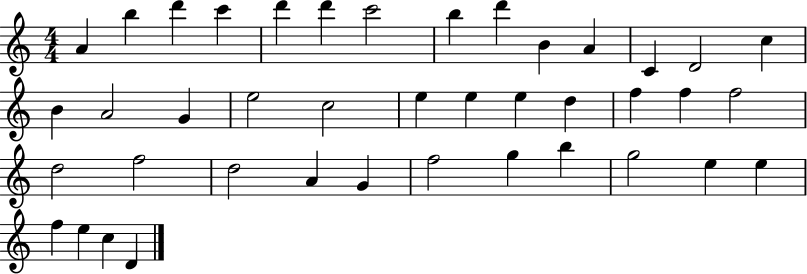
X:1
T:
M:4/4
L:1/8
K:C
A2 b2 d'2 c'2 | d'2 d'2 c'4 | b2 d'2 B2 A2 | C2 D4 c2 |
B2 A4 G2 | e4 c4 | e2 e2 e2 d2 | f2 f2 f4 |
d4 f4 | d4 A2 G2 | f4 g2 b2 | g4 e2 e2 |
f2 e2 c2 D2 |]